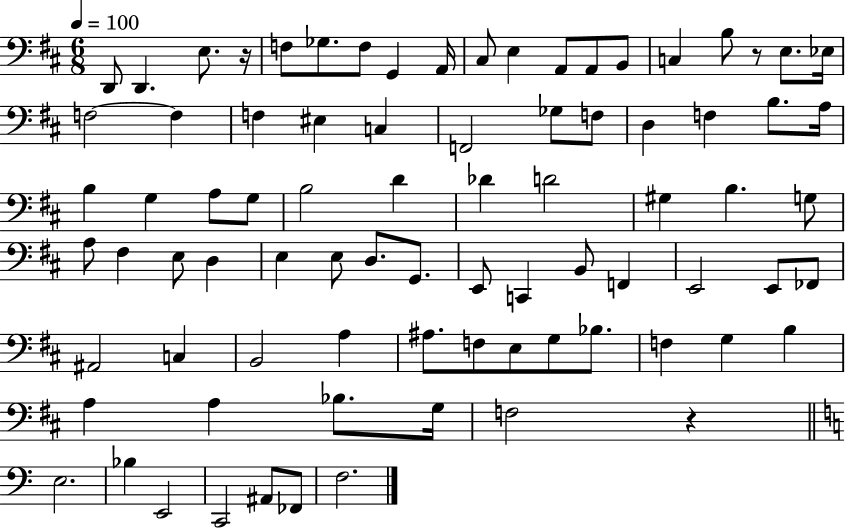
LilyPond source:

{
  \clef bass
  \numericTimeSignature
  \time 6/8
  \key d \major
  \tempo 4 = 100
  d,8 d,4. e8. r16 | f8 ges8. f8 g,4 a,16 | cis8 e4 a,8 a,8 b,8 | c4 b8 r8 e8. ees16 | \break f2~ f4 | f4 eis4 c4 | f,2 ges8 f8 | d4 f4 b8. a16 | \break b4 g4 a8 g8 | b2 d'4 | des'4 d'2 | gis4 b4. g8 | \break a8 fis4 e8 d4 | e4 e8 d8. g,8. | e,8 c,4 b,8 f,4 | e,2 e,8 fes,8 | \break ais,2 c4 | b,2 a4 | ais8. f8 e8 g8 bes8. | f4 g4 b4 | \break a4 a4 bes8. g16 | f2 r4 | \bar "||" \break \key c \major e2. | bes4 e,2 | c,2 ais,8 fes,8 | f2. | \break \bar "|."
}